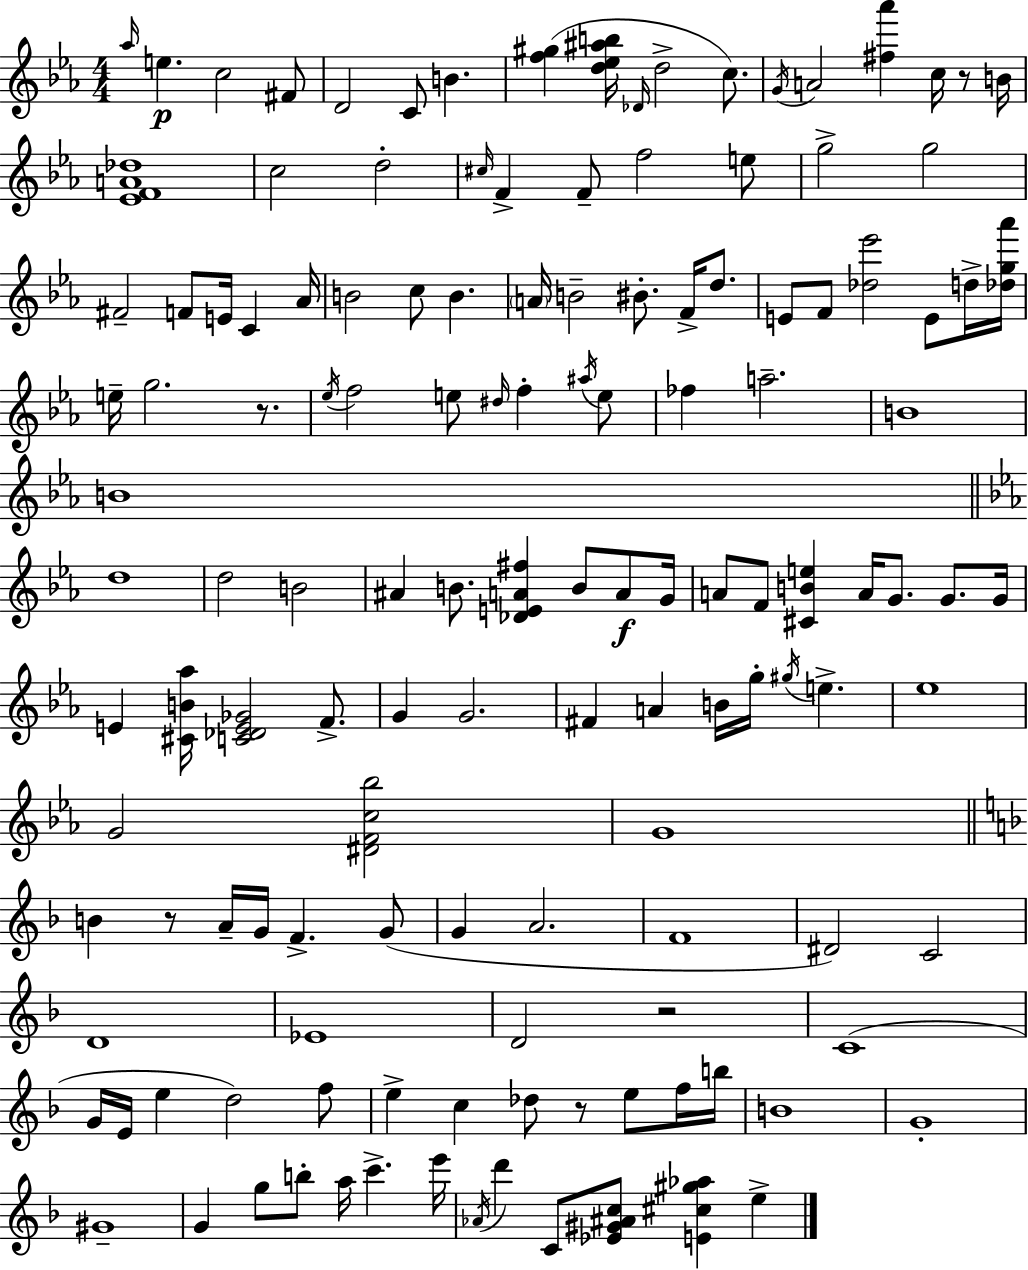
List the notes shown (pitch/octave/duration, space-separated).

{Ab5/s} E5/q. C5/h F#4/e D4/h C4/e B4/q. [F5,G#5]/q [D5,Eb5,A#5,B5]/s {Db4/s} D5/h C5/e. {G4/s} A4/h [F#5,Ab6]/q C5/s R/e B4/s [Eb4,F4,A4,Db5]/w C5/h D5/h {C#5/s} F4/q F4/e F5/h E5/e G5/h G5/h F#4/h F4/e E4/s C4/q Ab4/s B4/h C5/e B4/q. A4/s B4/h B#4/e. F4/s D5/e. E4/e F4/e [Db5,Eb6]/h E4/e D5/s [Db5,G5,Ab6]/s E5/s G5/h. R/e. {Eb5/s} F5/h E5/e {D#5/s} F5/q {A#5/s} E5/e Fb5/q A5/h. B4/w B4/w D5/w D5/h B4/h A#4/q B4/e. [Db4,E4,A4,F#5]/q B4/e A4/e G4/s A4/e F4/e [C#4,B4,E5]/q A4/s G4/e. G4/e. G4/s E4/q [C#4,B4,Ab5]/s [C4,Db4,E4,Gb4]/h F4/e. G4/q G4/h. F#4/q A4/q B4/s G5/s {G#5/s} E5/q. Eb5/w G4/h [D#4,F4,C5,Bb5]/h G4/w B4/q R/e A4/s G4/s F4/q. G4/e G4/q A4/h. F4/w D#4/h C4/h D4/w Eb4/w D4/h R/h C4/w G4/s E4/s E5/q D5/h F5/e E5/q C5/q Db5/e R/e E5/e F5/s B5/s B4/w G4/w G#4/w G4/q G5/e B5/e A5/s C6/q. E6/s {Ab4/s} D6/q C4/e [Eb4,G#4,A#4,C5]/e [E4,C#5,G#5,Ab5]/q E5/q